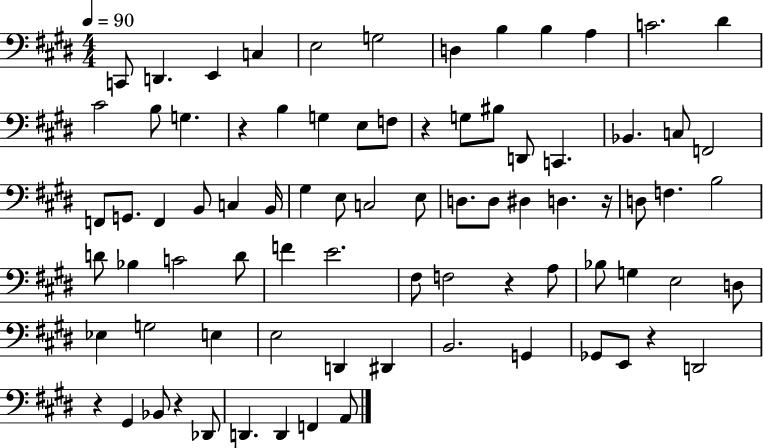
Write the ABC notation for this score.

X:1
T:
M:4/4
L:1/8
Q:1/4=90
K:E clef=bass
=C,, =D,,3 E,,2 =C,2 | E,4 =G,4 | =D,2 B,2 B,2 A,2 | =C6 D2 |
C4 B, =G,3 | z2 B,2 =G,2 E, =F, | z2 =G, ^B, =D,, =C,,3 | _B,,3 =C, =F,,4 |
=F,, =G,,3/2 =F,,2 B,, =C,2 B,,/2 | G,2 E, =C,4 E, | =D,3/2 =D, ^D,2 =D,3 z/2 | =D, =F,3 B,4 |
=D _B,2 =C4 =D | =F2 E6 | F, =F,4 z2 A, | _B, =G,2 E,4 =D, |
_E,2 =G,4 =E,2 | E,4 =D,,2 ^D,,2 | B,,6 =G,,2 | _G,, E,, z2 =D,,4 |
z2 G,,2 _B,, z2 _D,, | =D,,3 =D,,2 =F,,2 A,, |]